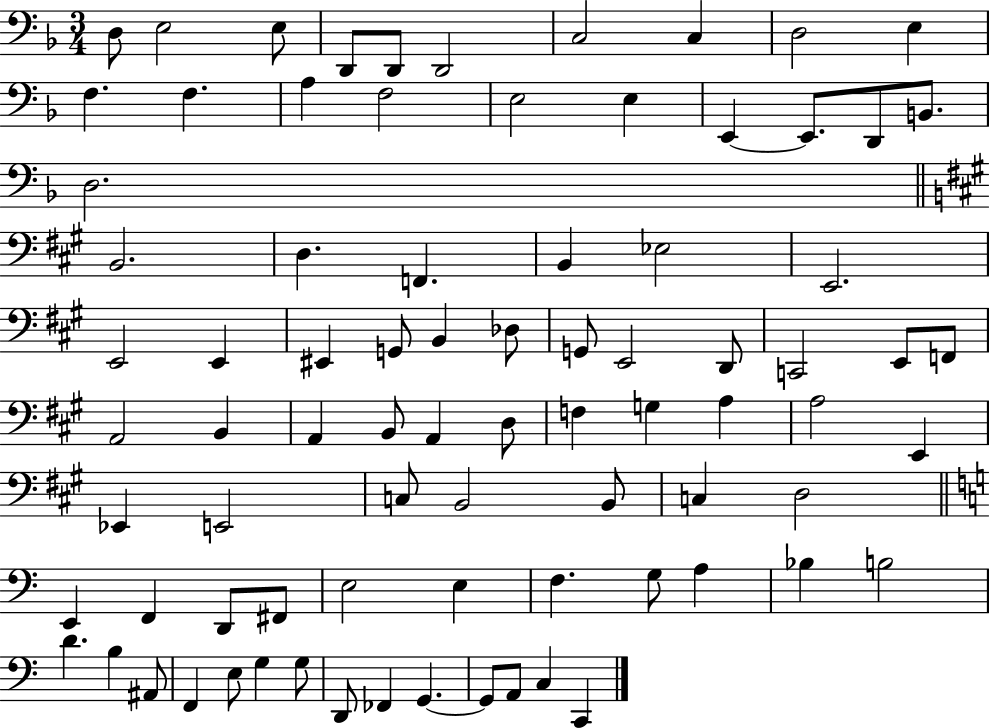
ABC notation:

X:1
T:
M:3/4
L:1/8
K:F clef=bass
D, E,4 E, | D,, D,, D,,4 | C,4 C,2 | D,4 E,2 |
F,3 F,3 | A,2 F,4 | E,4 E,2 | E,,2- E,,3/2 D,, =B,,3/2 |
D,6 ||
K:A clef=bass
B,,6 | D,3 =F,,3 | B,,2 _E,4 | E,,6 |
E,,4 E,,2 | ^E,,2 =G,, B,,2 _D, | =G,, E,,4 D,, | =C,,4 E,, =F,, |
A,,4 B,,2 | A,,2 B,, A,,2 D, | =F,2 =G,2 A,2 | A,4 E,,2 |
_E,,2 =E,,4 | =C, B,,4 B,, | =C,2 D,4 ||
K:Am clef=bass
E,,2 F,,2 D,, ^F,, | E,4 E,2 | F,3 G, A,2 | _B,2 =B,4 |
D3 B,2 ^A,, | F,,2 E, G,2 G, | D,, _F,,2 G,,3- | G,, A,, C,2 C,,2 |]